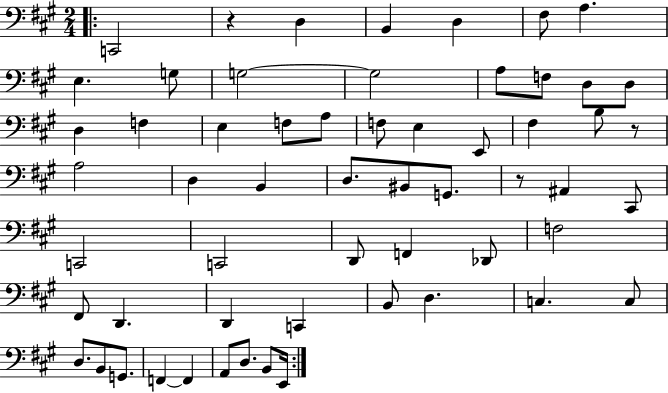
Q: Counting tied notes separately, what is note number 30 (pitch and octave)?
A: G2